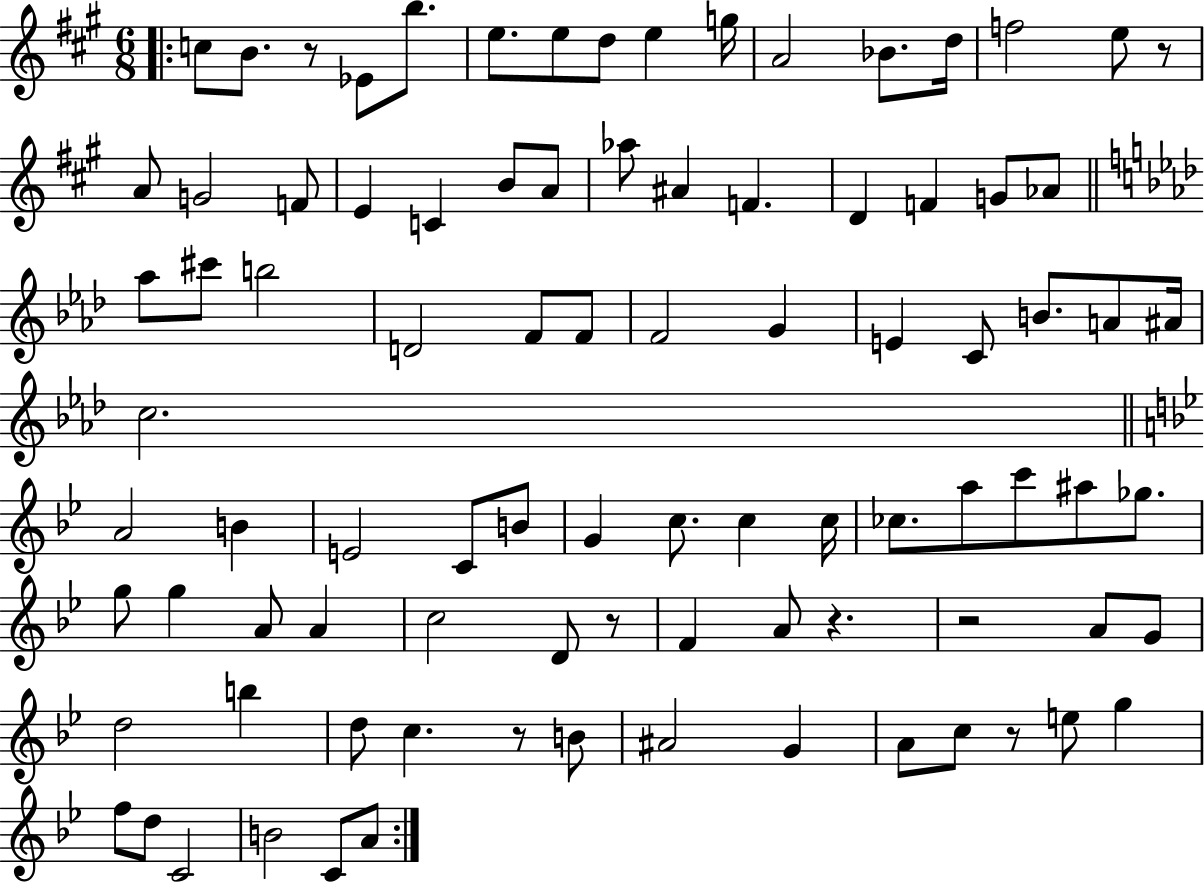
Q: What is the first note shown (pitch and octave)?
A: C5